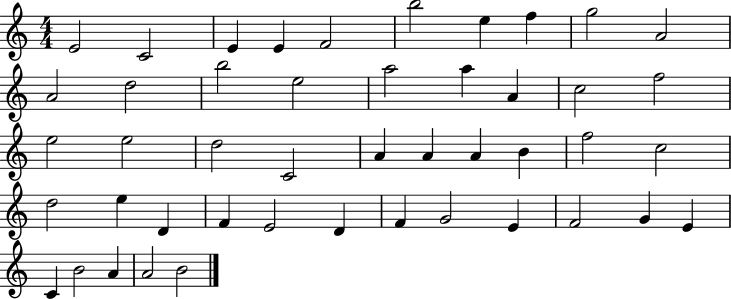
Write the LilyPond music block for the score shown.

{
  \clef treble
  \numericTimeSignature
  \time 4/4
  \key c \major
  e'2 c'2 | e'4 e'4 f'2 | b''2 e''4 f''4 | g''2 a'2 | \break a'2 d''2 | b''2 e''2 | a''2 a''4 a'4 | c''2 f''2 | \break e''2 e''2 | d''2 c'2 | a'4 a'4 a'4 b'4 | f''2 c''2 | \break d''2 e''4 d'4 | f'4 e'2 d'4 | f'4 g'2 e'4 | f'2 g'4 e'4 | \break c'4 b'2 a'4 | a'2 b'2 | \bar "|."
}